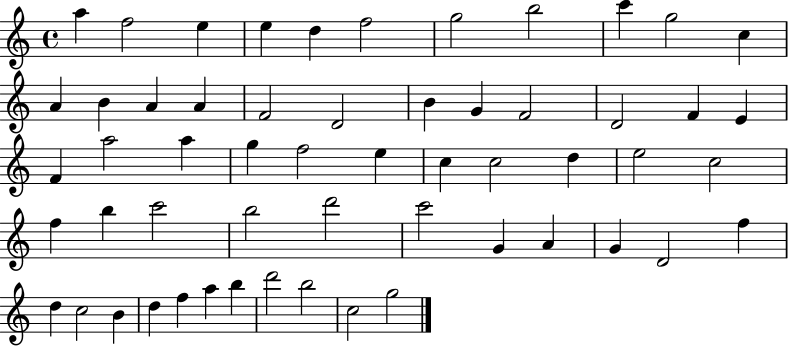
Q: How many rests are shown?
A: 0